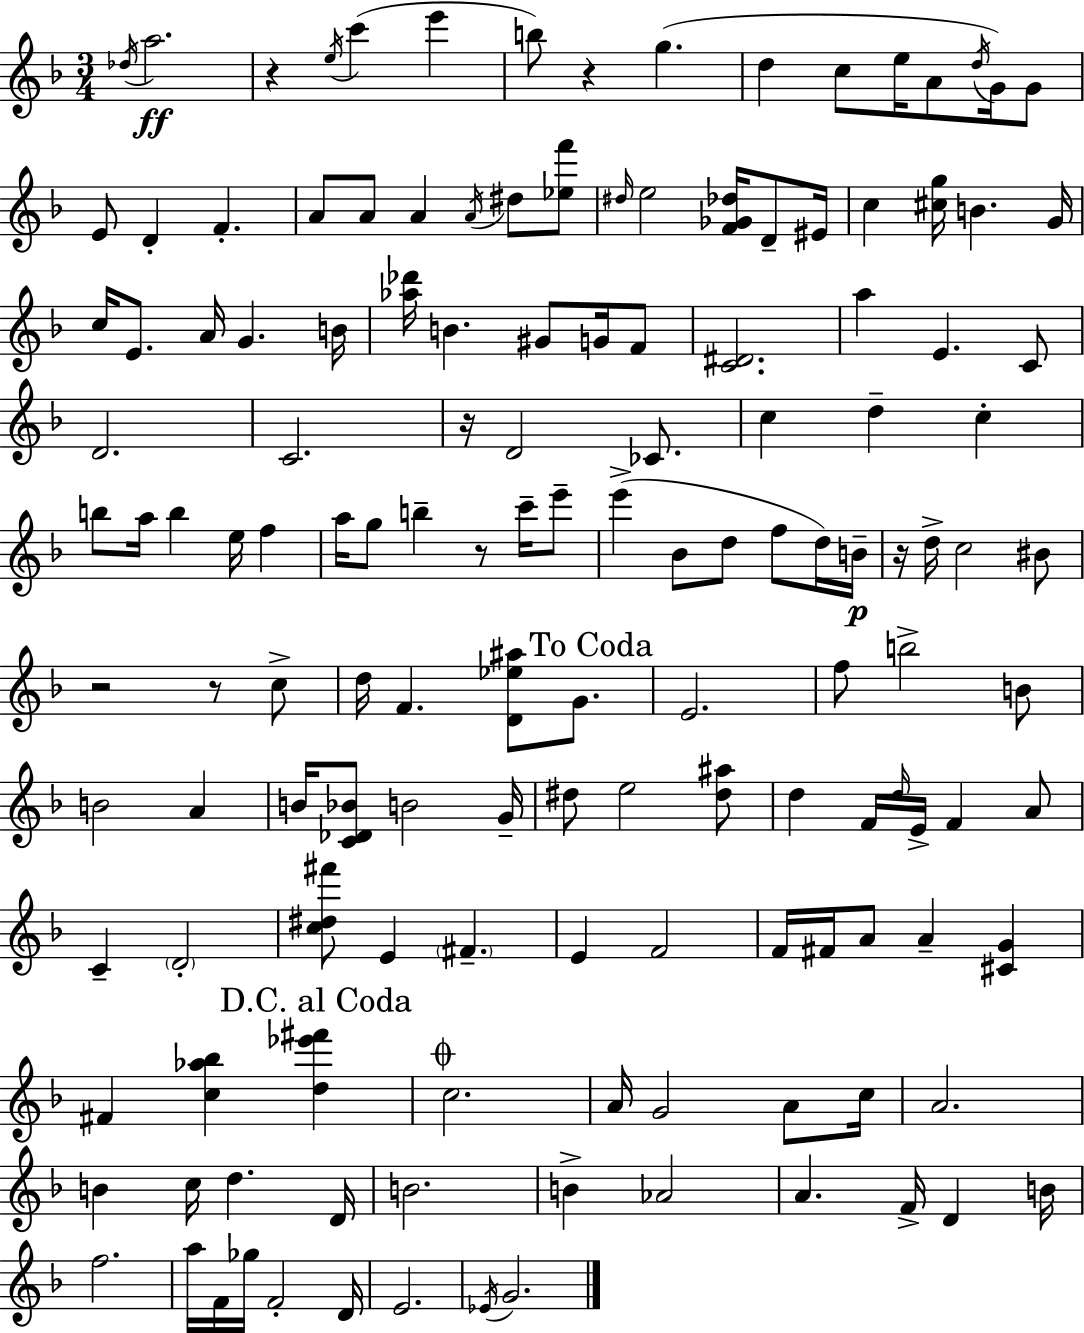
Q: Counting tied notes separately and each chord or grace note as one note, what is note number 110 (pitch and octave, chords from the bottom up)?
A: [C5,Ab5,Bb5]